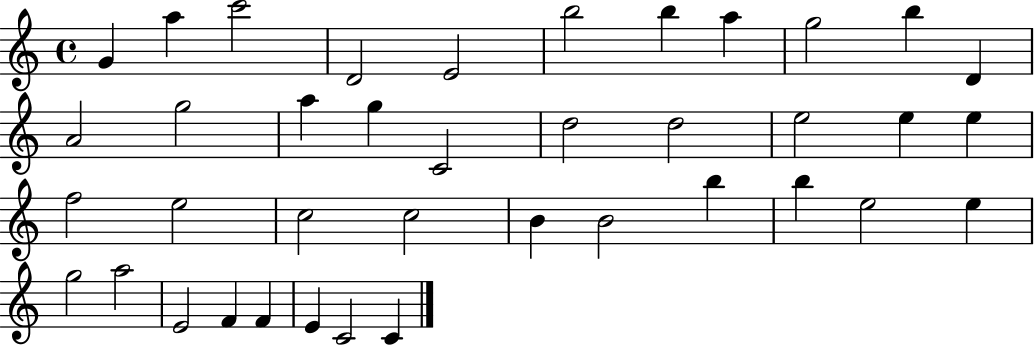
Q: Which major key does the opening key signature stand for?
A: C major